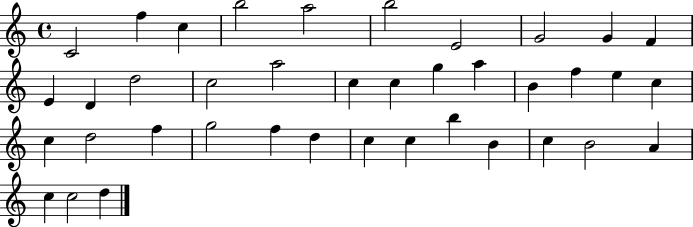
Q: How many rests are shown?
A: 0